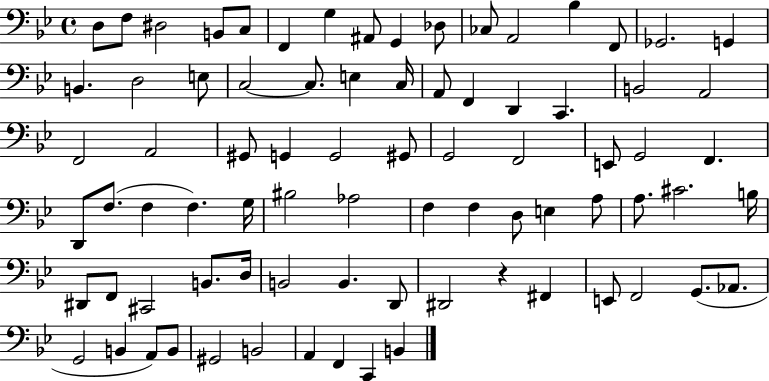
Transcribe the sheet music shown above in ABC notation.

X:1
T:
M:C
L:1/8
K:Bb clef=bass
D, F, ^D,4 =B,, C, | F,,2 G,2 ^A,, G,,2 _D, | _C, A,,4 B,2 F,, | _G,,6 =G,,2 |
=B,,3 D,4 =E, | C,4- C,3/2 =E,2 C,/2 | A,, F,,2 D,,2 C,,3 | =B,,4 A,,4 |
F,,4 A,,4 | ^G,, =G,,2 =G,,4 ^G,, | G,,4 F,,4 | =E,, G,,4 F,,3 |
D,, (F,3/2 F,2 F,3) G,/2 | ^B,4 _A,4 | F,2 F,2 D, =E,2 A, | A,3/2 ^C6 =B,/2 |
^D,, F,, ^C,,4 =B,,3/2 =D,/2 | =B,,4 =B,,3 D,, | ^D,,4 z2 ^F,,2 | =E,, F,,4 (G,,3/2 _A,,3/2 |
G,,4 =B,,2 A,,) =B,, | ^G,,4 =B,,4 | A,,2 F,,2 C,,2 =B,,2 |]